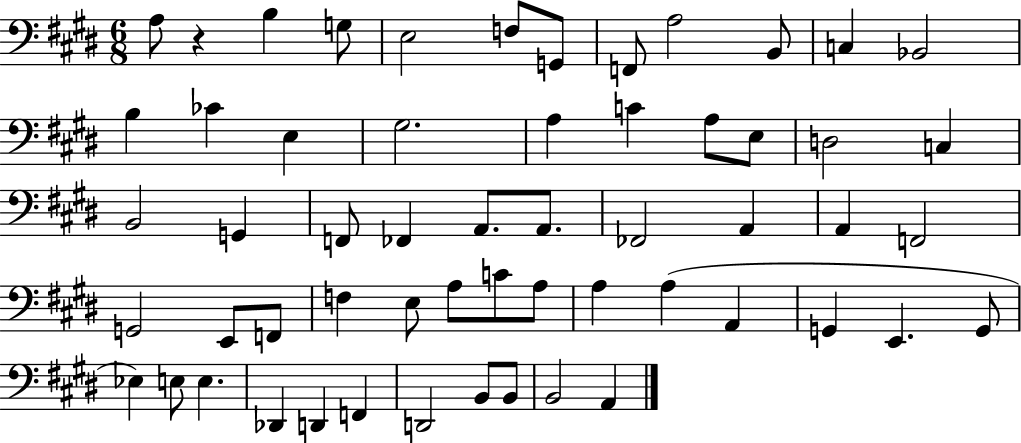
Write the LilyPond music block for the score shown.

{
  \clef bass
  \numericTimeSignature
  \time 6/8
  \key e \major
  a8 r4 b4 g8 | e2 f8 g,8 | f,8 a2 b,8 | c4 bes,2 | \break b4 ces'4 e4 | gis2. | a4 c'4 a8 e8 | d2 c4 | \break b,2 g,4 | f,8 fes,4 a,8. a,8. | fes,2 a,4 | a,4 f,2 | \break g,2 e,8 f,8 | f4 e8 a8 c'8 a8 | a4 a4( a,4 | g,4 e,4. g,8 | \break ees4) e8 e4. | des,4 d,4 f,4 | d,2 b,8 b,8 | b,2 a,4 | \break \bar "|."
}